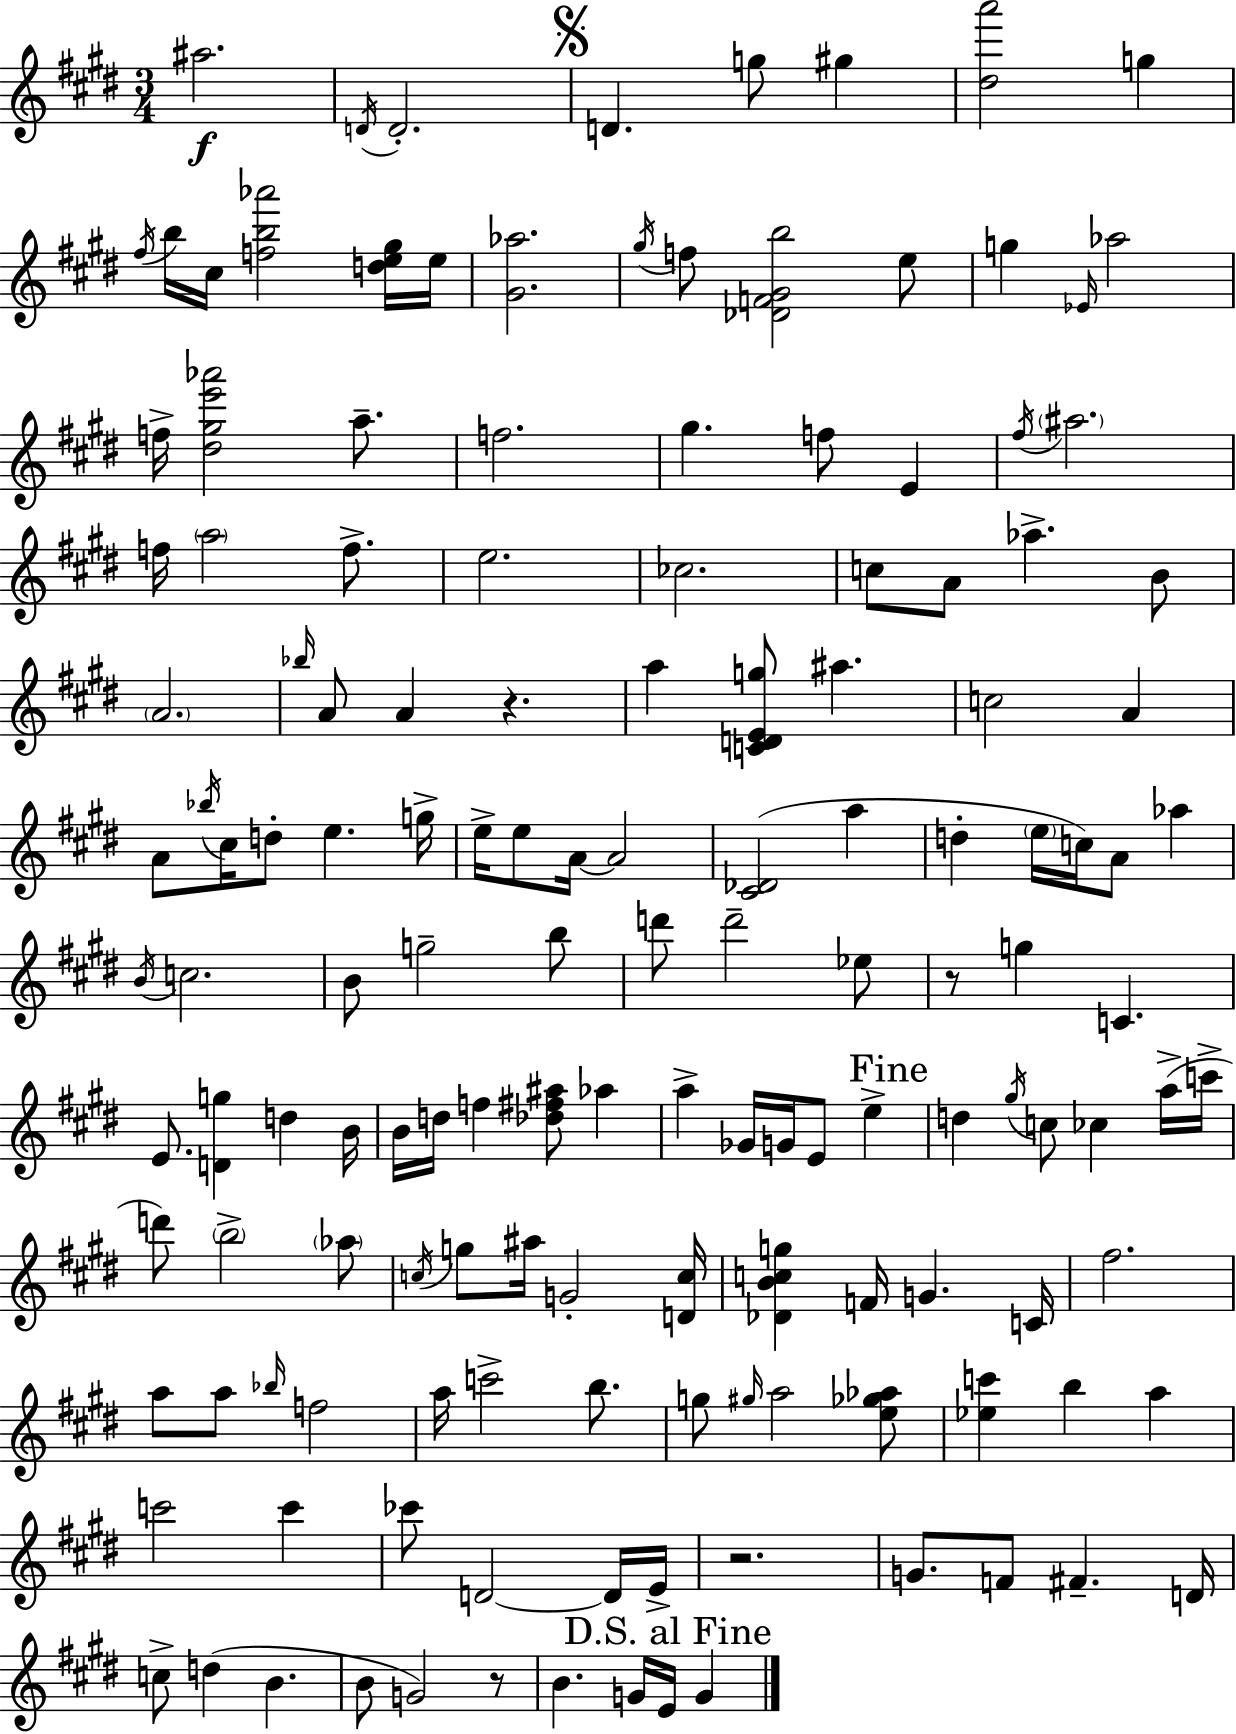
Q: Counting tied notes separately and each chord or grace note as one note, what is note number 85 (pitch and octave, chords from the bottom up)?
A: Ab5